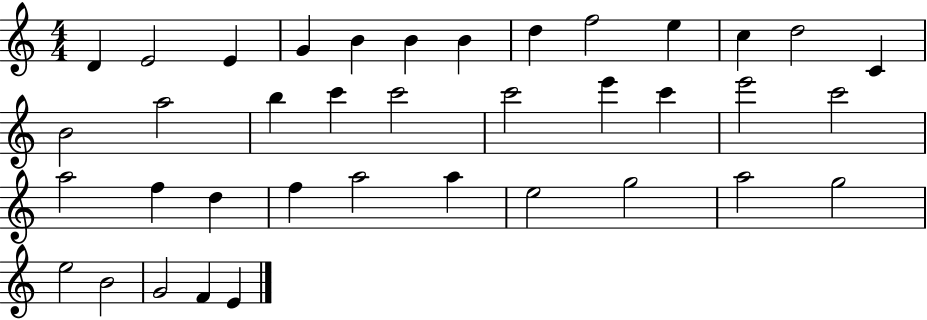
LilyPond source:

{
  \clef treble
  \numericTimeSignature
  \time 4/4
  \key c \major
  d'4 e'2 e'4 | g'4 b'4 b'4 b'4 | d''4 f''2 e''4 | c''4 d''2 c'4 | \break b'2 a''2 | b''4 c'''4 c'''2 | c'''2 e'''4 c'''4 | e'''2 c'''2 | \break a''2 f''4 d''4 | f''4 a''2 a''4 | e''2 g''2 | a''2 g''2 | \break e''2 b'2 | g'2 f'4 e'4 | \bar "|."
}